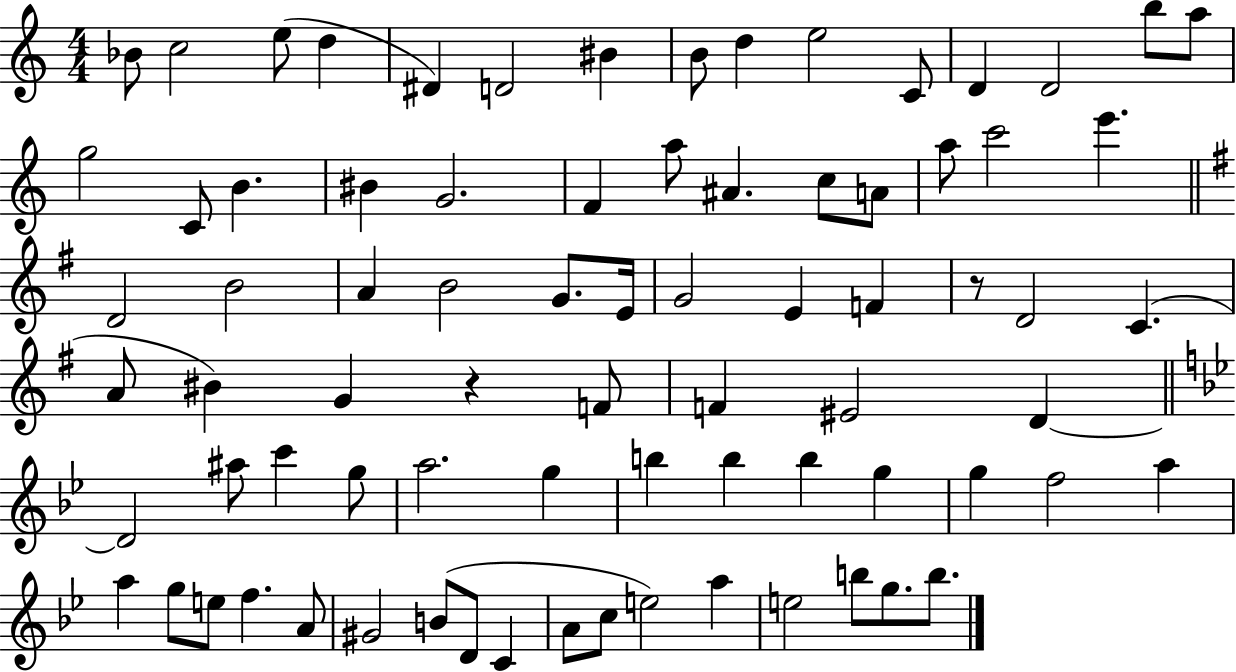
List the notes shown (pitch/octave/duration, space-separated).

Bb4/e C5/h E5/e D5/q D#4/q D4/h B#4/q B4/e D5/q E5/h C4/e D4/q D4/h B5/e A5/e G5/h C4/e B4/q. B#4/q G4/h. F4/q A5/e A#4/q. C5/e A4/e A5/e C6/h E6/q. D4/h B4/h A4/q B4/h G4/e. E4/s G4/h E4/q F4/q R/e D4/h C4/q. A4/e B#4/q G4/q R/q F4/e F4/q E#4/h D4/q D4/h A#5/e C6/q G5/e A5/h. G5/q B5/q B5/q B5/q G5/q G5/q F5/h A5/q A5/q G5/e E5/e F5/q. A4/e G#4/h B4/e D4/e C4/q A4/e C5/e E5/h A5/q E5/h B5/e G5/e. B5/e.